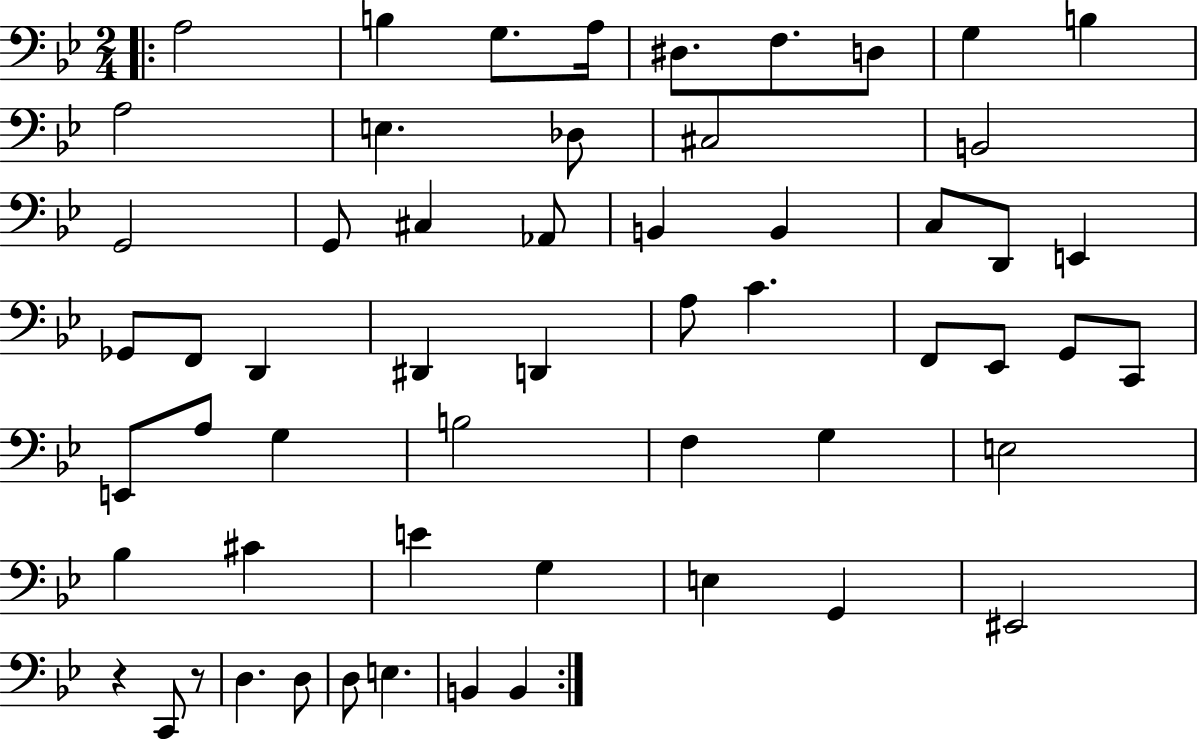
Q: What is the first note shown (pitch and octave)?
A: A3